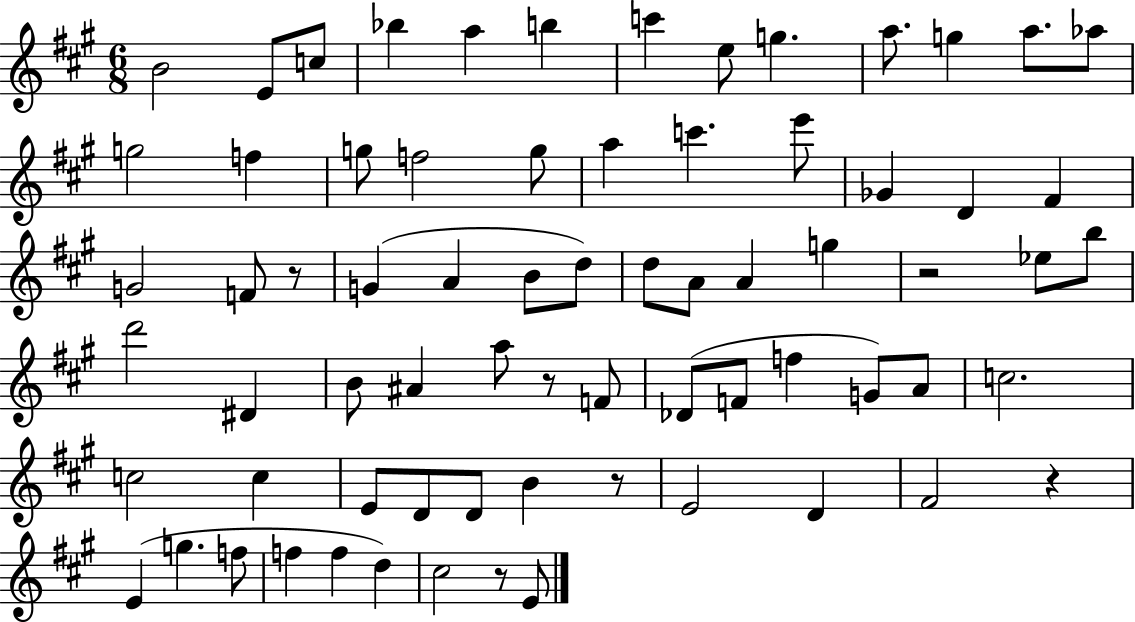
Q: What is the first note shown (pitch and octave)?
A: B4